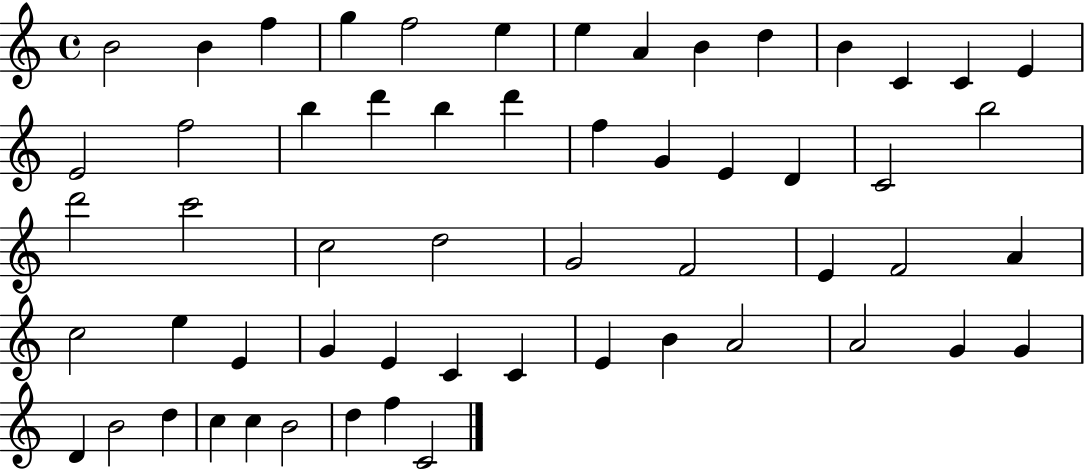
X:1
T:
M:C
L:1/8
K:C
B4 B2 f2 | g2 f4 e2 | e2 A2 B2 d2 | B2 C2 C2 E2 |
E4 f4 | b2 d'2 b2 d'2 | f2 G2 E2 D2 | C4 b4 |
d'4 c'4 | c4 d4 | G4 F4 | E2 F4 A2 |
c4 e2 E2 | G2 E2 C2 C2 | E2 B2 A4 | A4 G2 G2 |
D2 B4 d2 | c2 c2 B4 | d2 f2 C4 |]